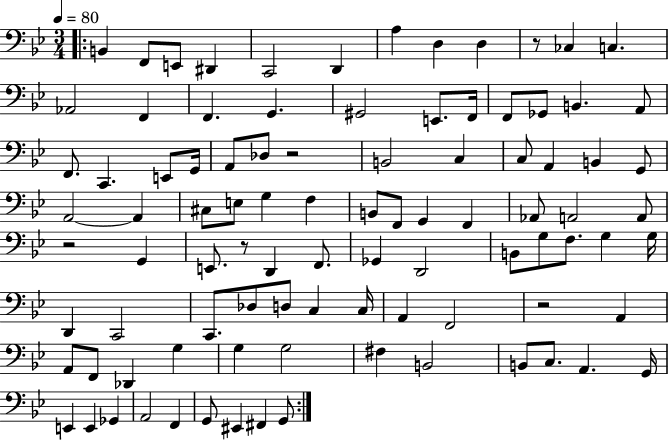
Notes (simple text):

B2/q F2/e E2/e D#2/q C2/h D2/q A3/q D3/q D3/q R/e Cb3/q C3/q. Ab2/h F2/q F2/q. G2/q. G#2/h E2/e. F2/s F2/e Gb2/e B2/q. A2/e F2/e. C2/q. E2/e G2/s A2/e Db3/e R/h B2/h C3/q C3/e A2/q B2/q G2/e A2/h A2/q C#3/e E3/e G3/q F3/q B2/e F2/e G2/q F2/q Ab2/e A2/h A2/e R/h G2/q E2/e. R/e D2/q F2/e. Gb2/q D2/h B2/e G3/e F3/e. G3/q G3/s D2/q C2/h C2/e. Db3/e D3/e C3/q C3/s A2/q F2/h R/h A2/q A2/e F2/e Db2/q G3/q G3/q G3/h F#3/q B2/h B2/e C3/e. A2/q. G2/s E2/q E2/q Gb2/q A2/h F2/q G2/e E#2/q F#2/q G2/e